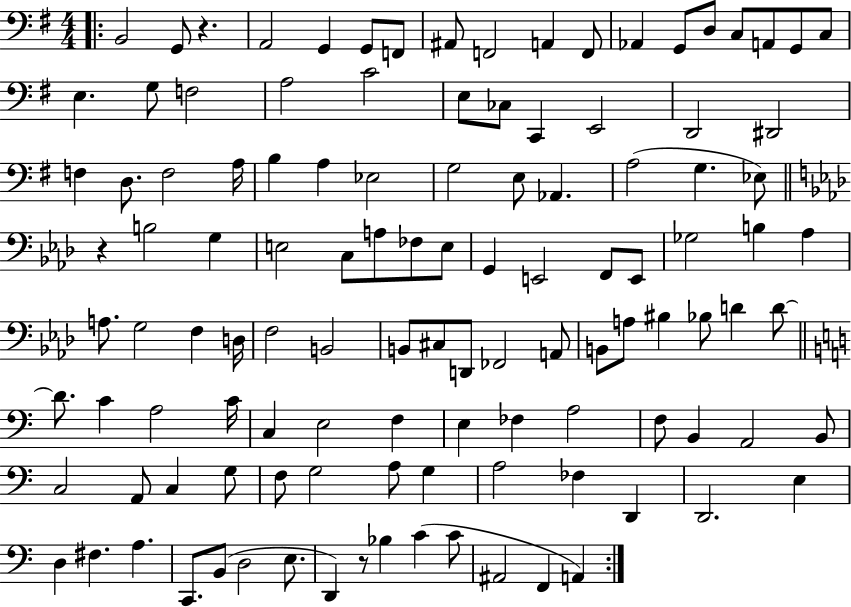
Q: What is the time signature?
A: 4/4